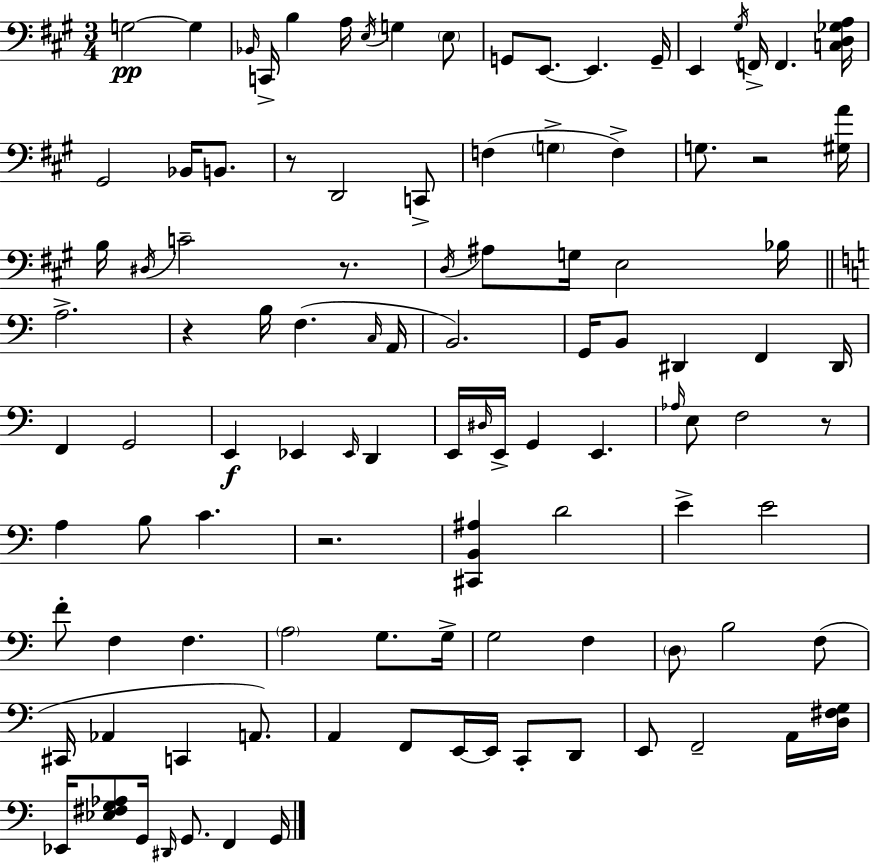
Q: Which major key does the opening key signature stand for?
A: A major